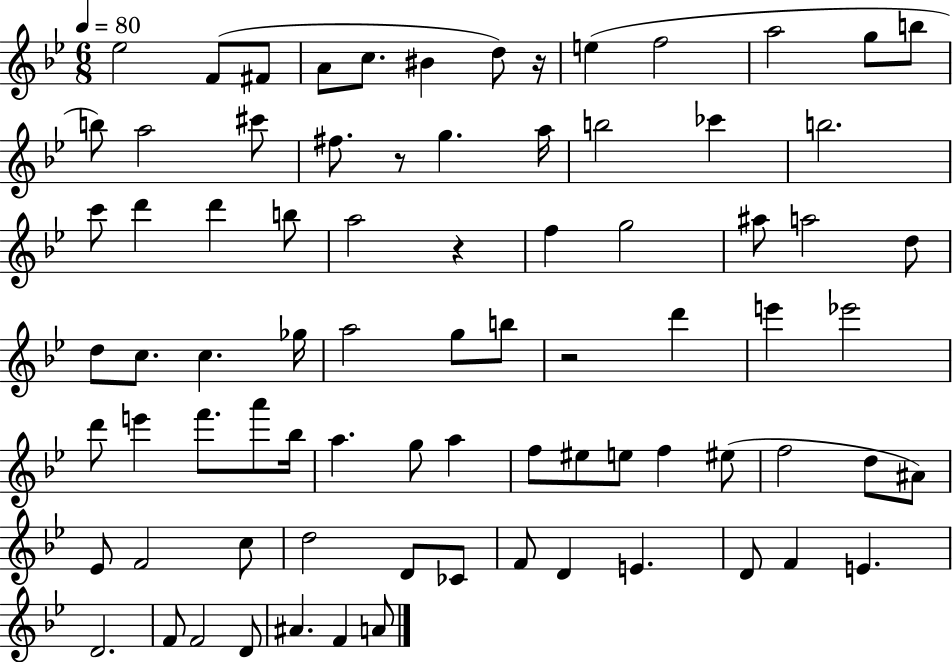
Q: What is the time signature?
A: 6/8